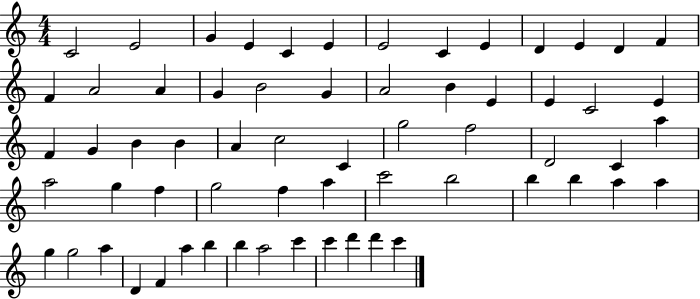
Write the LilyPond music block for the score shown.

{
  \clef treble
  \numericTimeSignature
  \time 4/4
  \key c \major
  c'2 e'2 | g'4 e'4 c'4 e'4 | e'2 c'4 e'4 | d'4 e'4 d'4 f'4 | \break f'4 a'2 a'4 | g'4 b'2 g'4 | a'2 b'4 e'4 | e'4 c'2 e'4 | \break f'4 g'4 b'4 b'4 | a'4 c''2 c'4 | g''2 f''2 | d'2 c'4 a''4 | \break a''2 g''4 f''4 | g''2 f''4 a''4 | c'''2 b''2 | b''4 b''4 a''4 a''4 | \break g''4 g''2 a''4 | d'4 f'4 a''4 b''4 | b''4 a''2 c'''4 | c'''4 d'''4 d'''4 c'''4 | \break \bar "|."
}